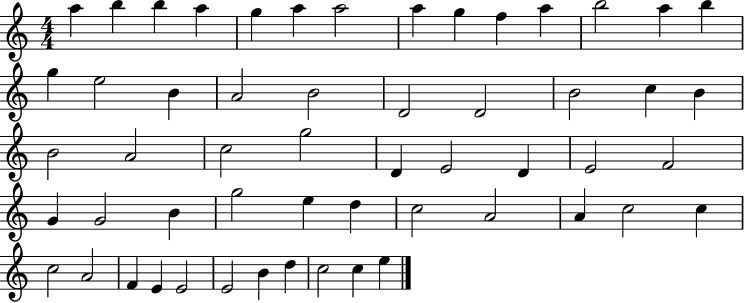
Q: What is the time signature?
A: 4/4